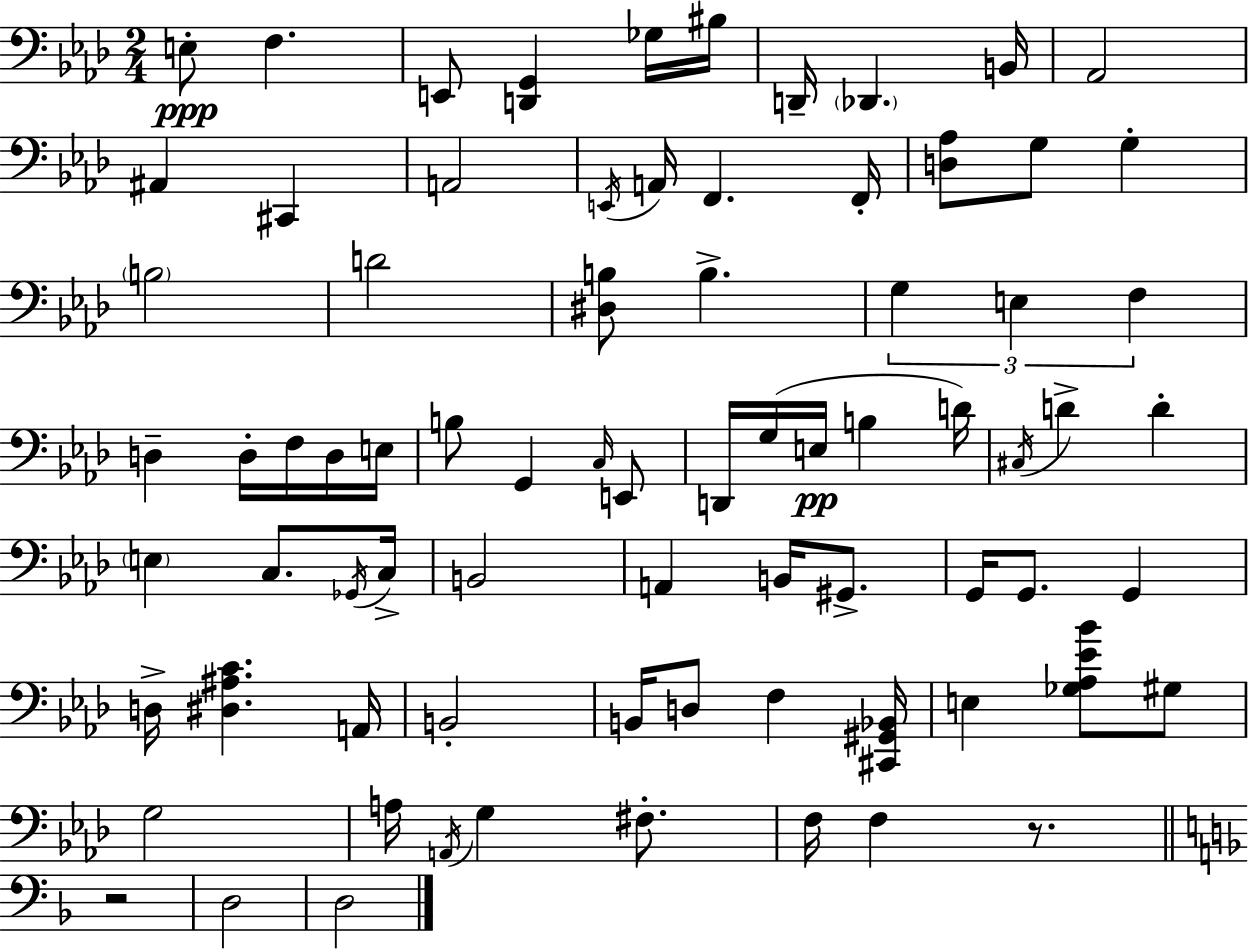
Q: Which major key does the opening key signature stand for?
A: Ab major